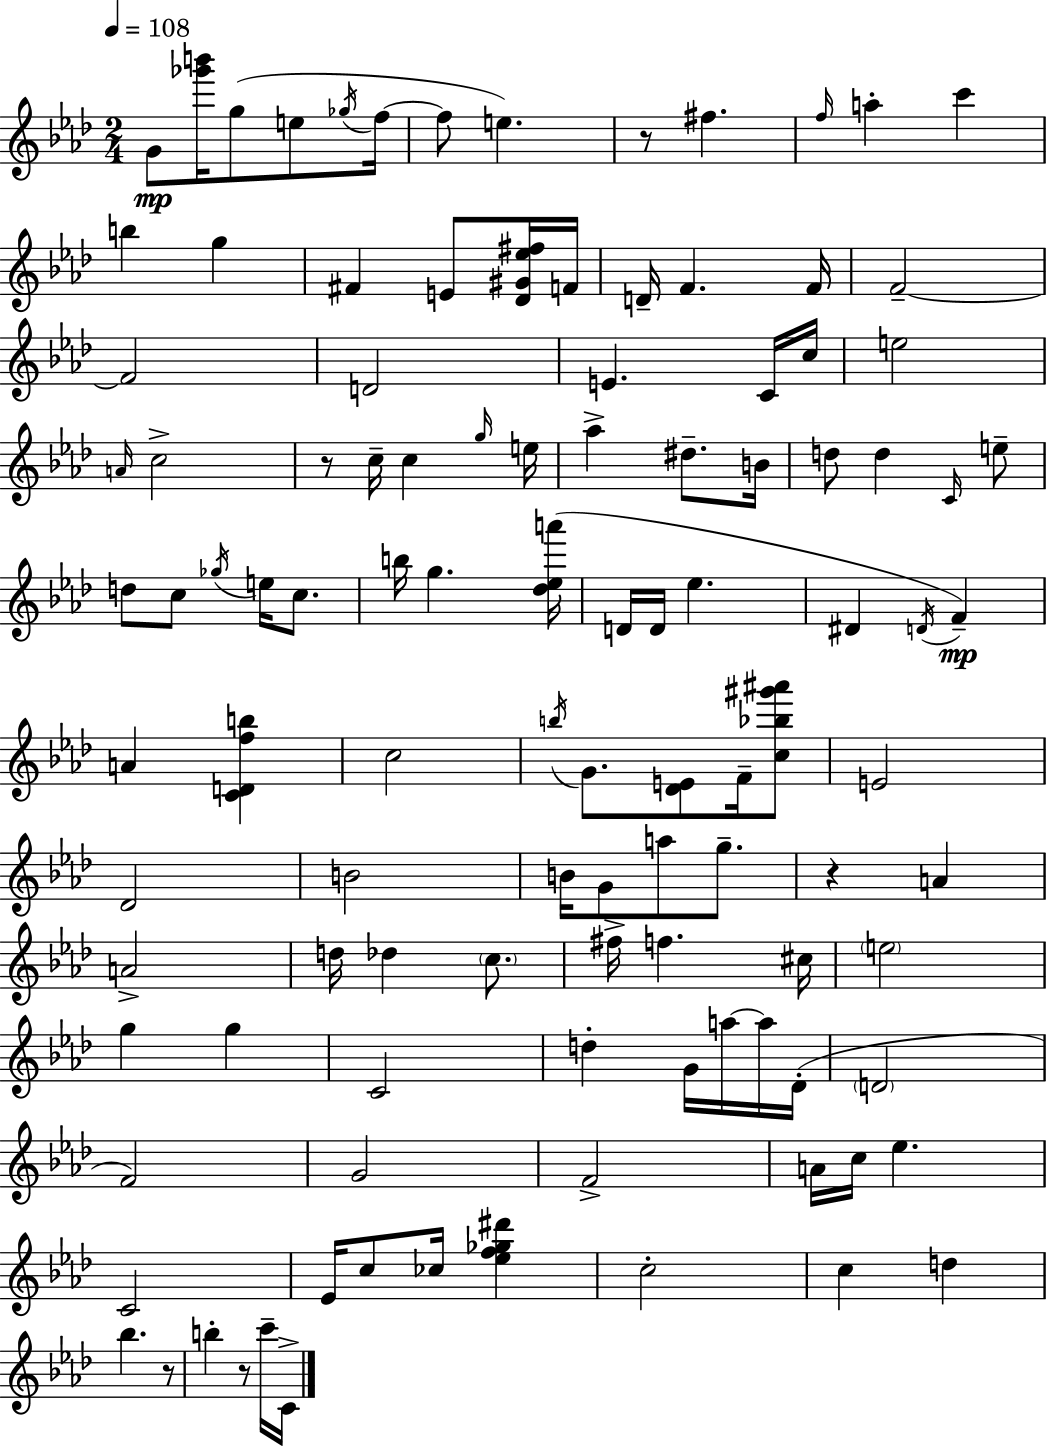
X:1
T:
M:2/4
L:1/8
Q:1/4=108
K:Fm
!mp!G [_g'=b']/2 (=g =e {/_g/2} f/2- | f =e3) | z ^f3 | {f/2} .=a2 c'2 |
=b2 g2 | ^F2 =E [D^G_e^f]/2 =F/2 | !tenuto!=D/2 F3 F/2 | !tenuto!F4- |
F4 | =D4 | =E3 C/2 c/2 | =e4 |
{=A/2} !accent!c4 | z !tenuto!c/2 c2 {g/2} =e/2 | !accent!a2 !tenuto!^d3/2 =B/2 | =d =d2 {C/2} !tenuto!=e |
=d c {/_g/2} =e/2 c3/2 | =b/2 g3 ([de=a']/2 | =D/2 =D/2 e3 | ^D2 {/=D/2} !mp!!tenuto!F2) |
=A2 [C=Df=b]2 | c4 | {/=b/2} G3/2 [D=E] !tenuto!F/2 [c_b^g'^a'] | =E4 |
D4 | =B4 | =B/2 G =a !tenuto!g3/2 | z2 =A2 |
!accent!=A4 | =d/2 _d2 c3/2 | !accent!^f/2 =f3 ^c/2 | =e4 |
g2 g2 | C4 | .=d2 G/2 =a/2- =a/2 (._D/2 | =D4 |
F4) | G4 | !accent!F4 | =A/2 c/2 e3 |
C4 | E/2 c _c/2 [ef_g^d']2 | .c4 | c2 =d2 |
b3 z | .=b2 z !tenuto!c'/2 !accent!C/2 |]